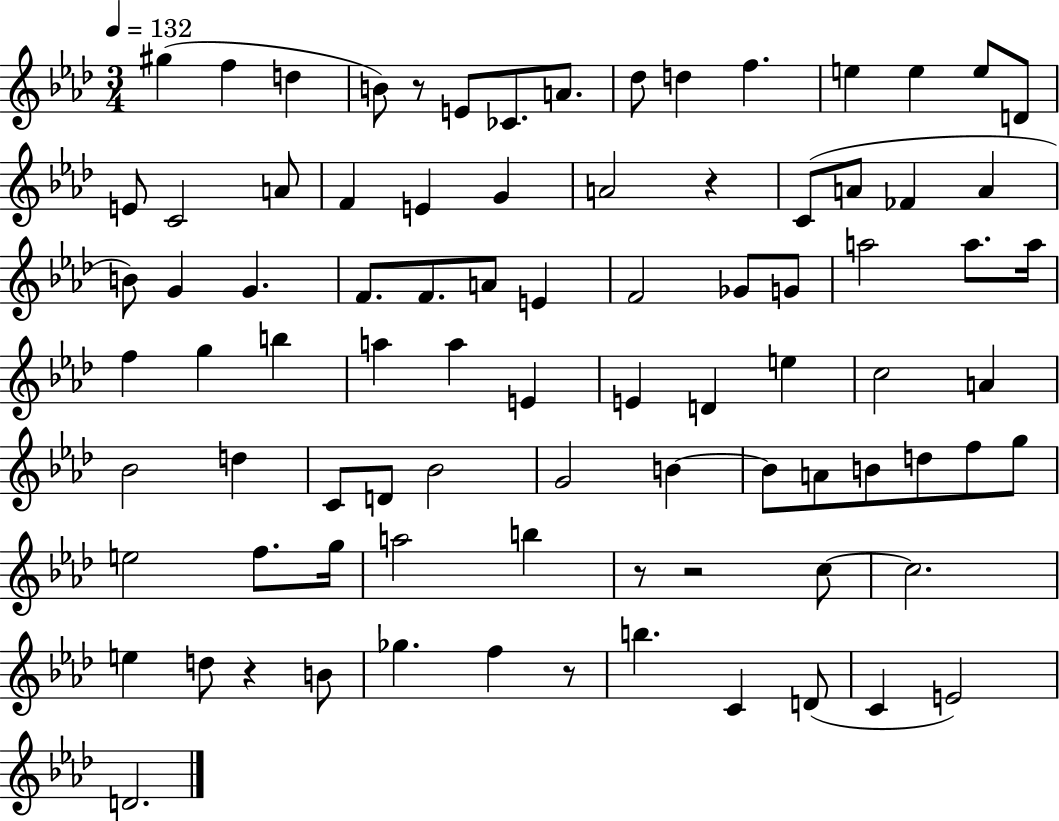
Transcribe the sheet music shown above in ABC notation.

X:1
T:
M:3/4
L:1/8
Q:1/4=132
K:Ab
(^g2 f2 =d2 | =B) z =E _C3/2 =A3/2 | d =d2 f3 | =e2 =e2 =e =D |
=E C4 =A | F2 =E2 G2 | =A4 z2 | (C =A _F2 =A2 |
=B) G2 G3 | F3/2 F3/2 =A =E2 | F4 _G =G | =a4 =a3/2 =a/2 |
f2 g2 =b2 | =a2 =a2 =E2 | =E2 =D2 =e2 | c4 =A2 |
B4 =d2 | C =D B4 | G4 =B2- | =B =A =B =d f g |
=e4 f3/2 g/2 | =a4 =b2 | z z4 c- | c6 |
=e2 =d z2 =B | _g3 f2 z | =b3 C2 (=D | C2 =E4) |
=D6 |]